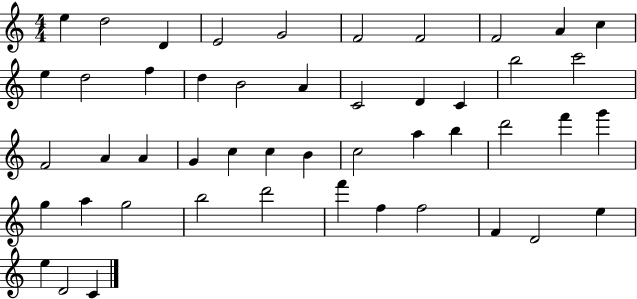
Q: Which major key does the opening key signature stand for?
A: C major